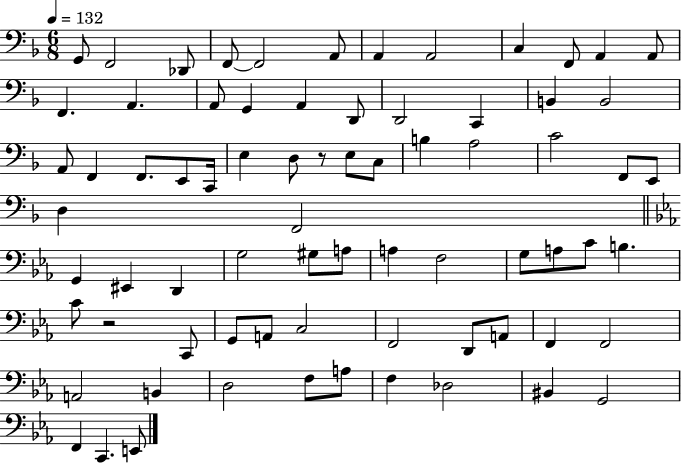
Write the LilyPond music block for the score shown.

{
  \clef bass
  \numericTimeSignature
  \time 6/8
  \key f \major
  \tempo 4 = 132
  g,8 f,2 des,8 | f,8~ f,2 a,8 | a,4 a,2 | c4 f,8 a,4 a,8 | \break f,4. a,4. | a,8 g,4 a,4 d,8 | d,2 c,4 | b,4 b,2 | \break a,8 f,4 f,8. e,8 c,16 | e4 d8 r8 e8 c8 | b4 a2 | c'2 f,8 e,8 | \break d4 f,2 | \bar "||" \break \key ees \major g,4 eis,4 d,4 | g2 gis8 a8 | a4 f2 | g8 a8 c'8 b4. | \break c'8 r2 c,8 | g,8 a,8 c2 | f,2 d,8 a,8 | f,4 f,2 | \break a,2 b,4 | d2 f8 a8 | f4 des2 | bis,4 g,2 | \break f,4 c,4. e,8 | \bar "|."
}